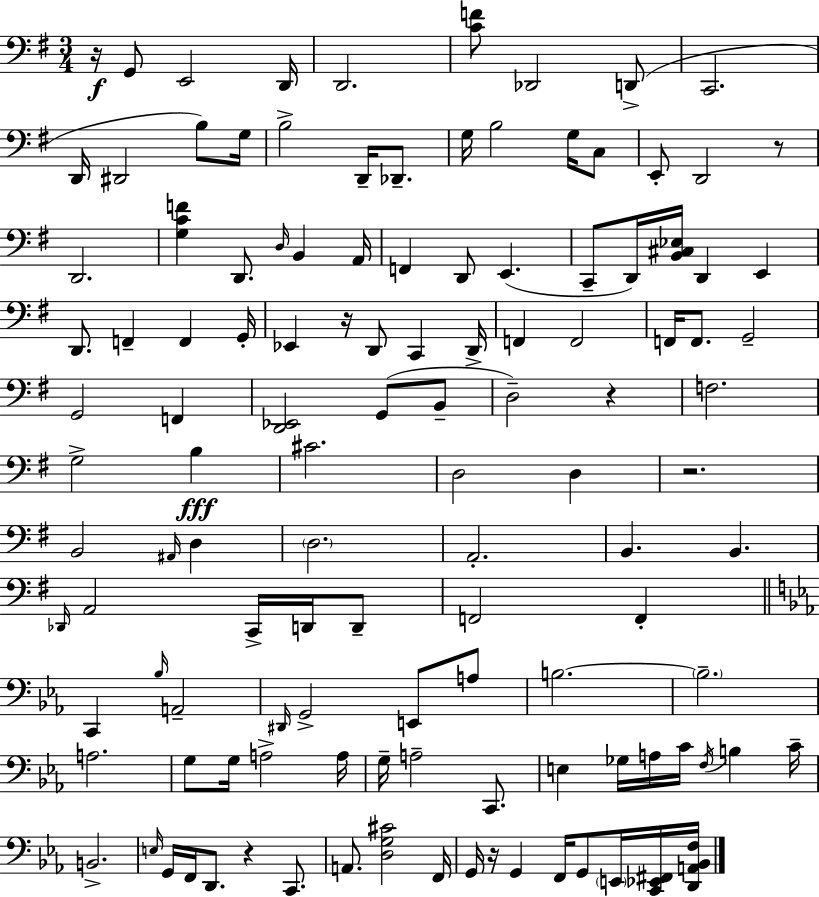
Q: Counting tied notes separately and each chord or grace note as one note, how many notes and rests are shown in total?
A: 121